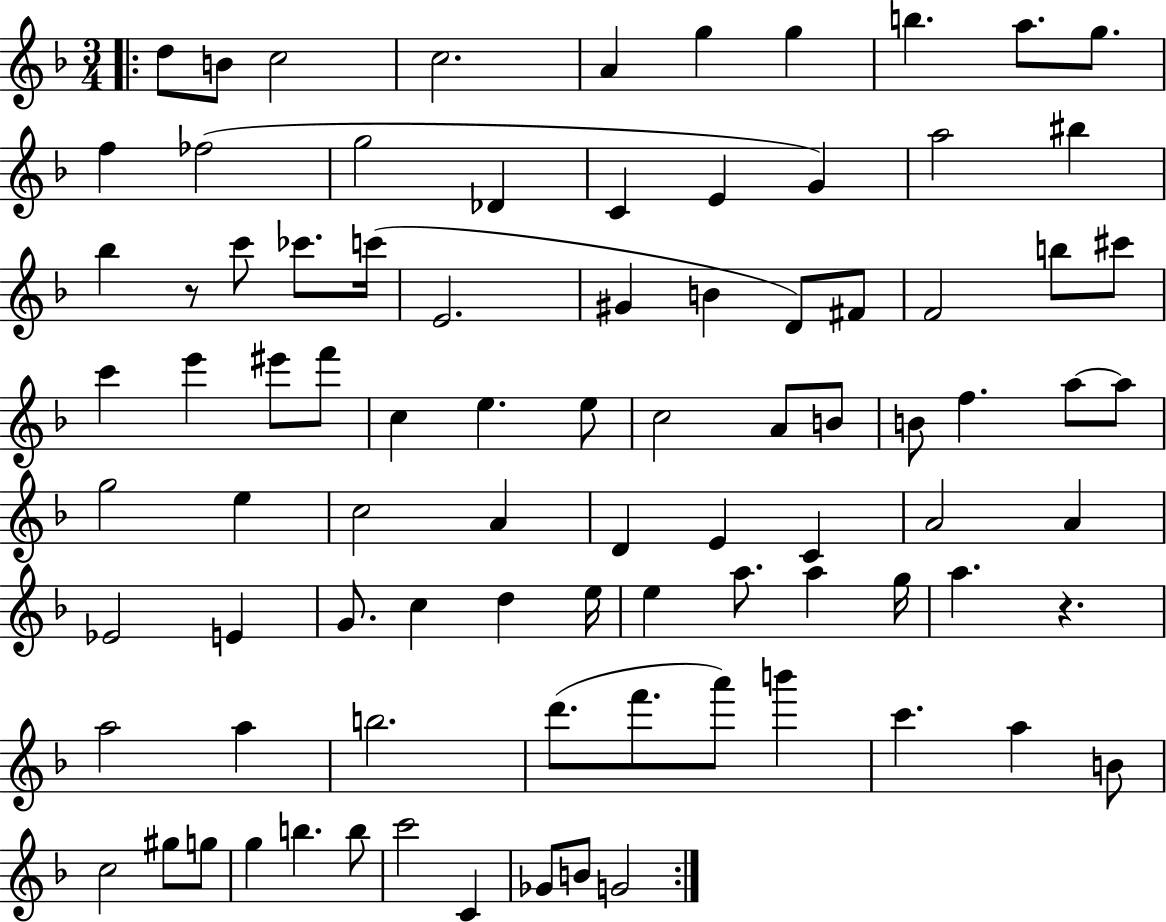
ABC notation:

X:1
T:
M:3/4
L:1/8
K:F
|: d =B c4 | c6 | A2 g2 g2 | =b3 a3/2 g3/2 |
f2 (_f4 | g4 _D2 | C2 E2 G2) | a4 ^b2 |
b2 z c' _c'3/2 (=c'/2 | E6 | ^G2 =B2 D) ^F | F4 =b ^c' |
c'2 e'2 ^e' f' | c2 e3 e | c4 A =B | =B f3 a- a |
g4 e2 | c4 A2 | D2 E2 C2 | A4 A2 |
_E4 =E2 | G3/2 c2 d2 e/2 | e2 a3/2 a2 g/2 | a3 z3 |
a4 a2 | =b6 | (d'3/2 f'3/2 a') =b'2 | c'3 a2 =B |
c4 ^g =g | g2 =b3 =b | c'4 C2 | _G =B =G4 :|